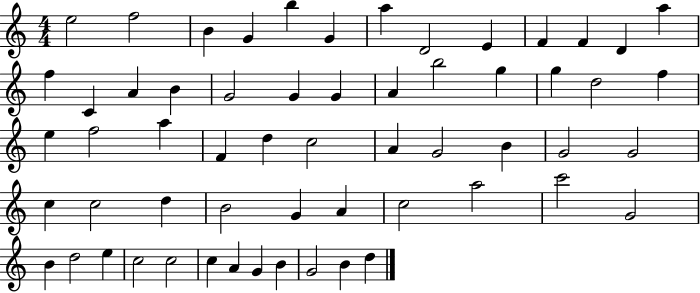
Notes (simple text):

E5/h F5/h B4/q G4/q B5/q G4/q A5/q D4/h E4/q F4/q F4/q D4/q A5/q F5/q C4/q A4/q B4/q G4/h G4/q G4/q A4/q B5/h G5/q G5/q D5/h F5/q E5/q F5/h A5/q F4/q D5/q C5/h A4/q G4/h B4/q G4/h G4/h C5/q C5/h D5/q B4/h G4/q A4/q C5/h A5/h C6/h G4/h B4/q D5/h E5/q C5/h C5/h C5/q A4/q G4/q B4/q G4/h B4/q D5/q